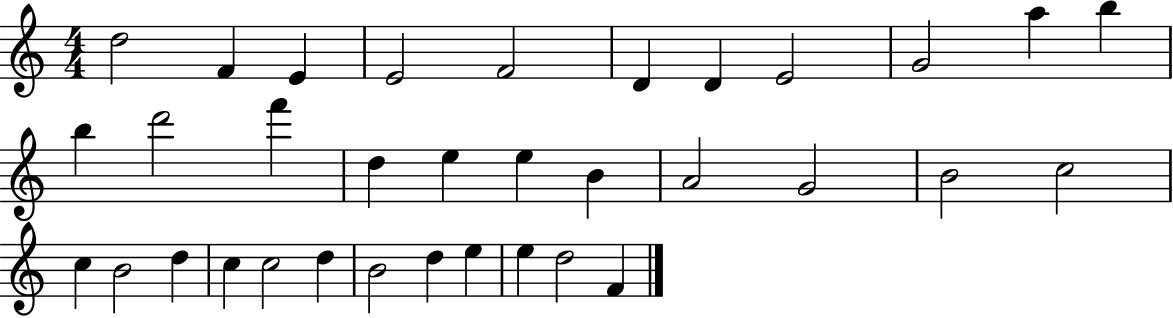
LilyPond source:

{
  \clef treble
  \numericTimeSignature
  \time 4/4
  \key c \major
  d''2 f'4 e'4 | e'2 f'2 | d'4 d'4 e'2 | g'2 a''4 b''4 | \break b''4 d'''2 f'''4 | d''4 e''4 e''4 b'4 | a'2 g'2 | b'2 c''2 | \break c''4 b'2 d''4 | c''4 c''2 d''4 | b'2 d''4 e''4 | e''4 d''2 f'4 | \break \bar "|."
}